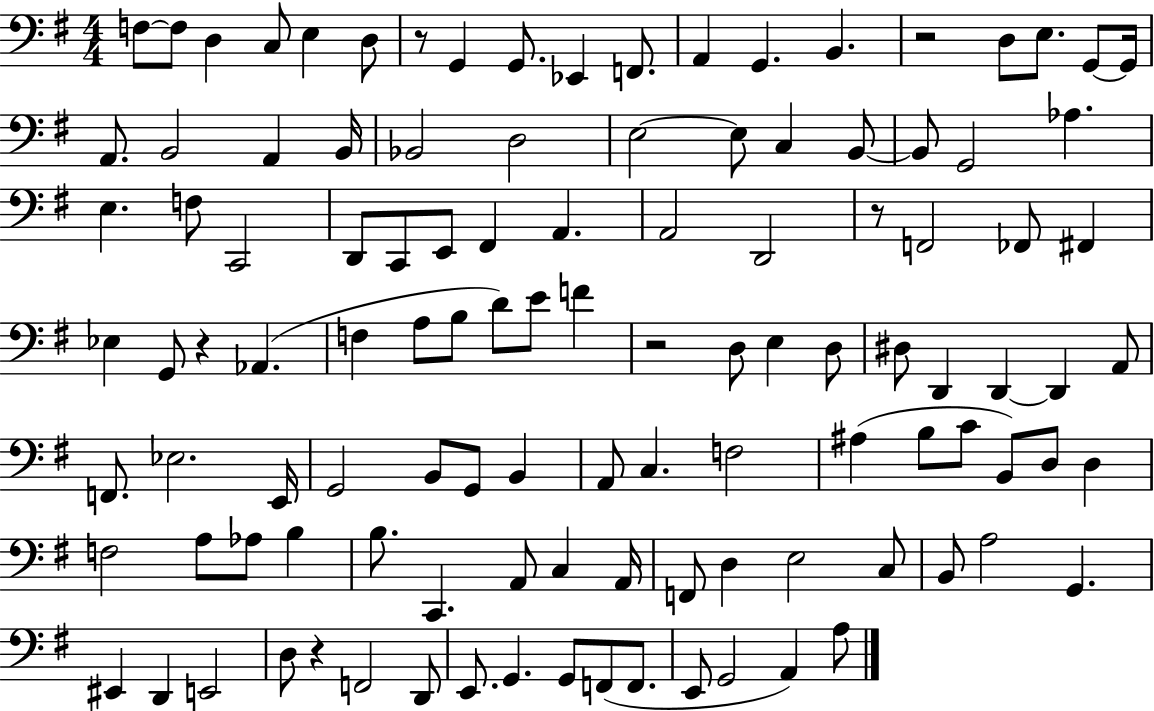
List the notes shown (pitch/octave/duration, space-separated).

F3/e F3/e D3/q C3/e E3/q D3/e R/e G2/q G2/e. Eb2/q F2/e. A2/q G2/q. B2/q. R/h D3/e E3/e. G2/e G2/s A2/e. B2/h A2/q B2/s Bb2/h D3/h E3/h E3/e C3/q B2/e B2/e G2/h Ab3/q. E3/q. F3/e C2/h D2/e C2/e E2/e F#2/q A2/q. A2/h D2/h R/e F2/h Fb2/e F#2/q Eb3/q G2/e R/q Ab2/q. F3/q A3/e B3/e D4/e E4/e F4/q R/h D3/e E3/q D3/e D#3/e D2/q D2/q D2/q A2/e F2/e. Eb3/h. E2/s G2/h B2/e G2/e B2/q A2/e C3/q. F3/h A#3/q B3/e C4/e B2/e D3/e D3/q F3/h A3/e Ab3/e B3/q B3/e. C2/q. A2/e C3/q A2/s F2/e D3/q E3/h C3/e B2/e A3/h G2/q. E#2/q D2/q E2/h D3/e R/q F2/h D2/e E2/e. G2/q. G2/e F2/e F2/e. E2/e G2/h A2/q A3/e